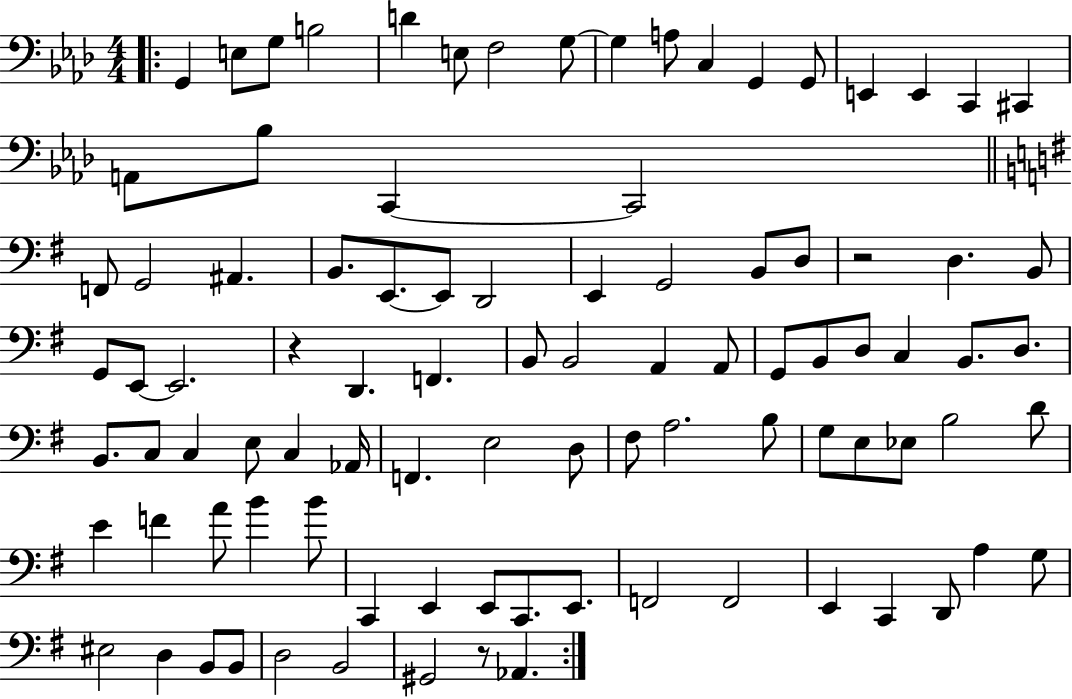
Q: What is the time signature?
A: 4/4